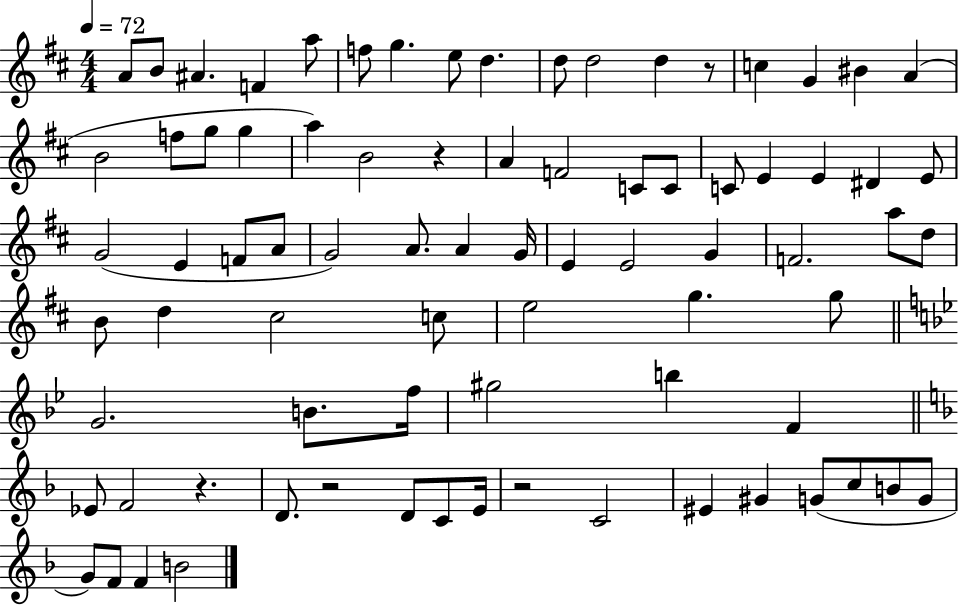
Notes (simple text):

A4/e B4/e A#4/q. F4/q A5/e F5/e G5/q. E5/e D5/q. D5/e D5/h D5/q R/e C5/q G4/q B#4/q A4/q B4/h F5/e G5/e G5/q A5/q B4/h R/q A4/q F4/h C4/e C4/e C4/e E4/q E4/q D#4/q E4/e G4/h E4/q F4/e A4/e G4/h A4/e. A4/q G4/s E4/q E4/h G4/q F4/h. A5/e D5/e B4/e D5/q C#5/h C5/e E5/h G5/q. G5/e G4/h. B4/e. F5/s G#5/h B5/q F4/q Eb4/e F4/h R/q. D4/e. R/h D4/e C4/e E4/s R/h C4/h E#4/q G#4/q G4/e C5/e B4/e G4/e G4/e F4/e F4/q B4/h